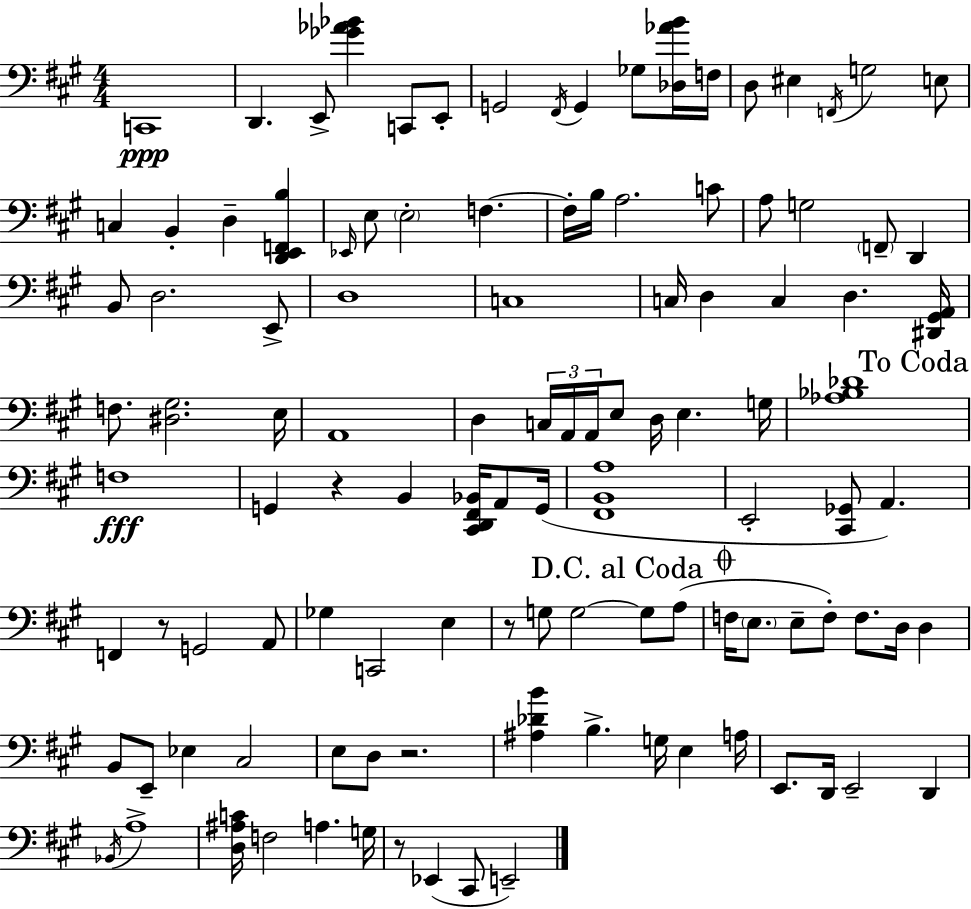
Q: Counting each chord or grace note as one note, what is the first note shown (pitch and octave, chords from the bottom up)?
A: C2